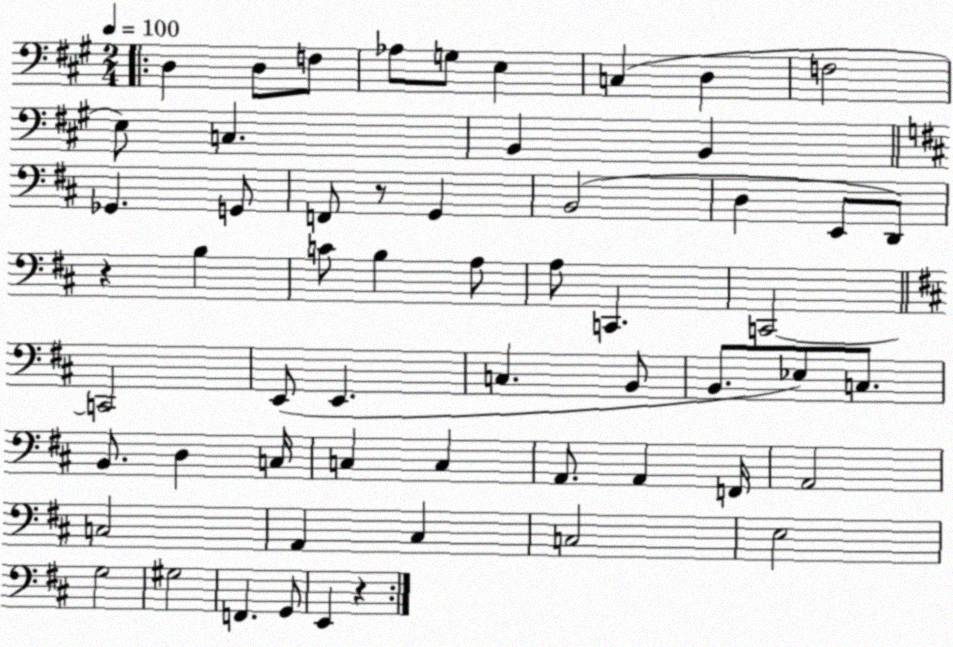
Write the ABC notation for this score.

X:1
T:
M:2/4
L:1/8
Q:1/4=100
K:A clef=bass
|: D,2 D, =F, | _A, =G, E,2 | (=C,2 D,2 | =F,4 |
E,) =C,3 | B,,2 B,,2 ||
K:D clef=bass
_G,,3 =G,, | =F,, z G,,2 | (B,,4 | D,2 E,, D,,) |
z2 B,2 | =C B,2 A, | A, =C,,3 | =C,,4- ||
K:D clef=bass
=C,,4 | (E,, E,,3 | =C,3 B,, | B,,3/2 _E,) =C,3/2 |
B,,3/2 D,2 =C,/2 | =C,2 =C,2 | A,,3/2 A,,2 =F,,/2 | A,,4 |
=C,4 | A,,2 C,2 | =C,4 | E,4 |
G,4 | ^G,4 | =F,,3 G,, | E,,2 z2 :|